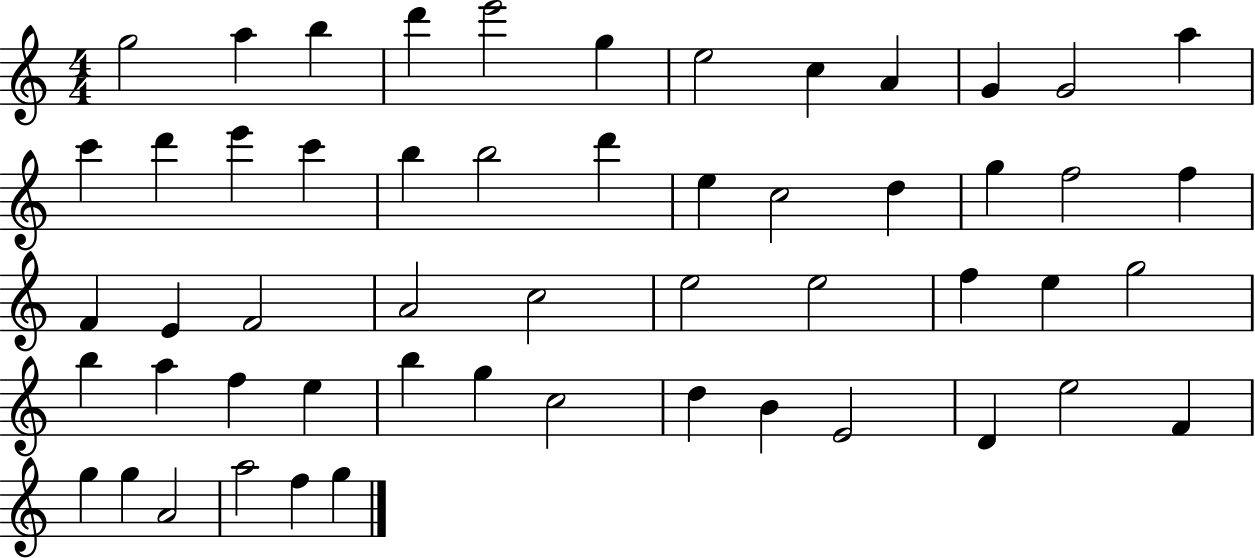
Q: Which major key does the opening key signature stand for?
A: C major